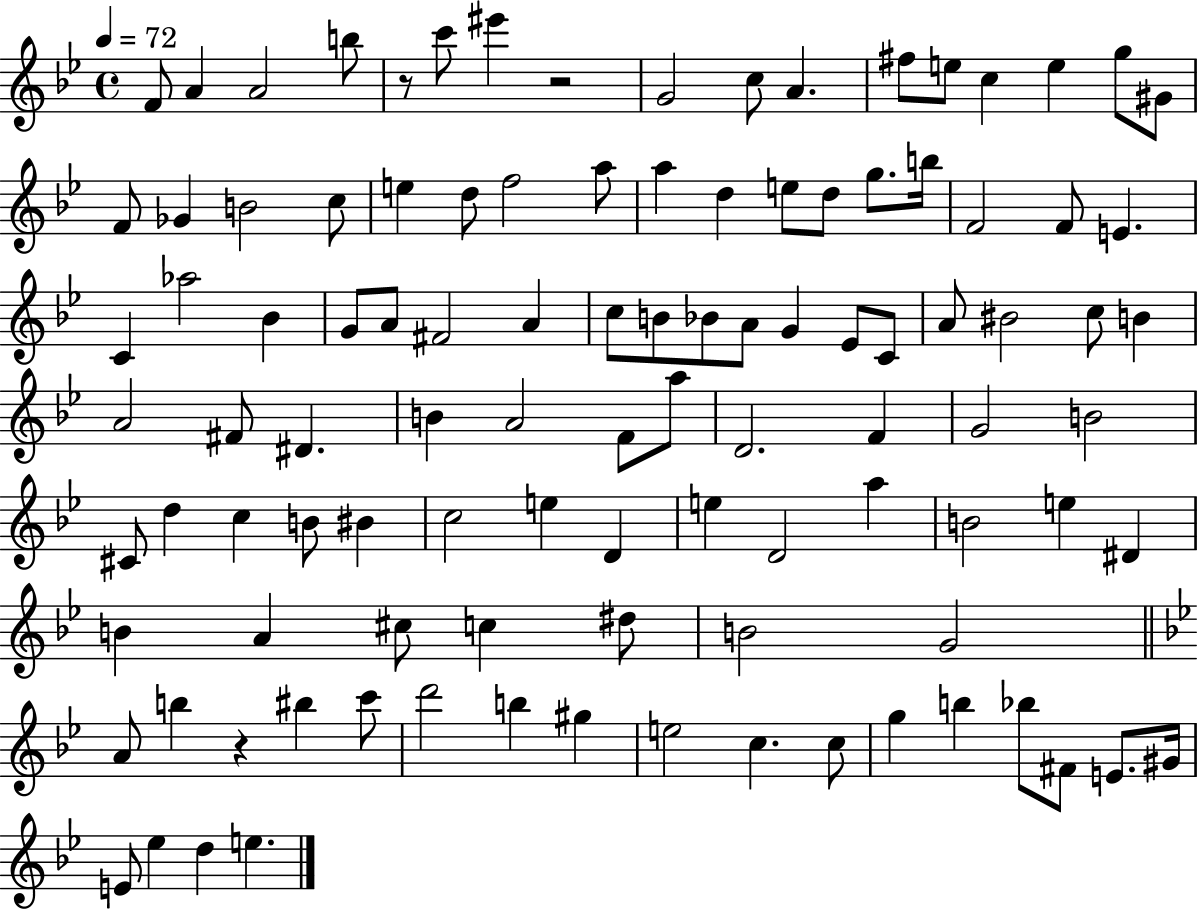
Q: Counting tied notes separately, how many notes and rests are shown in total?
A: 105